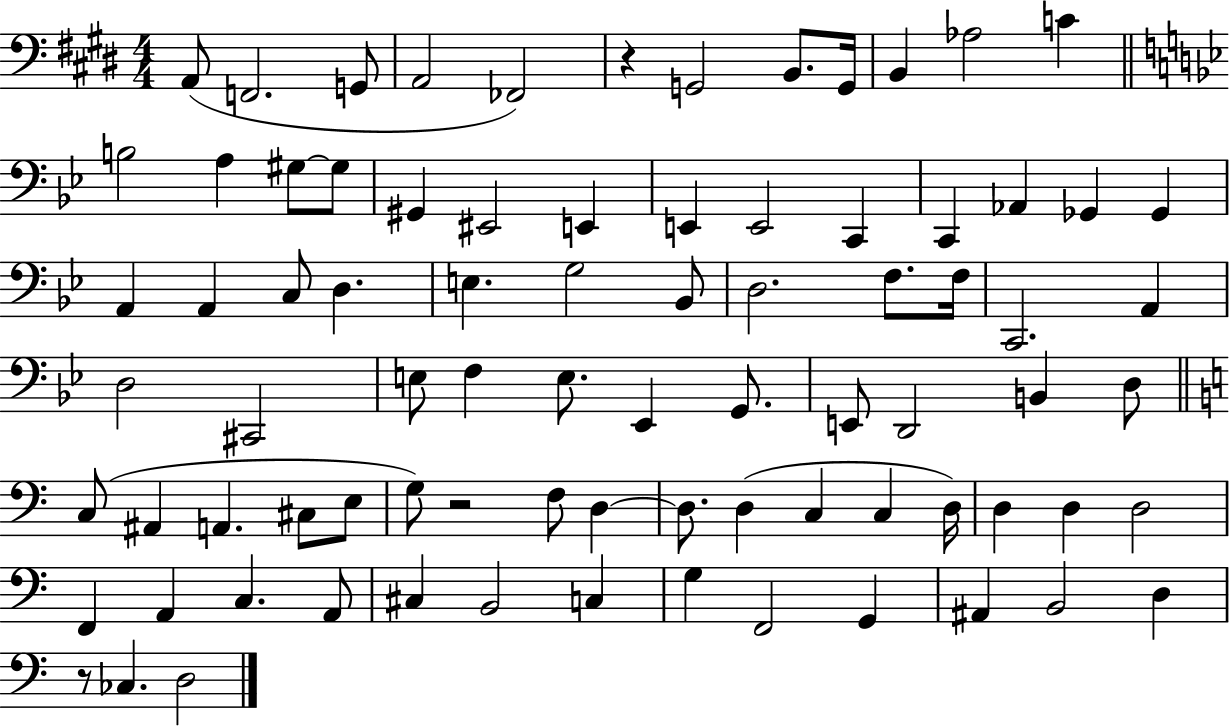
X:1
T:
M:4/4
L:1/8
K:E clef=bass
(A,, =F,,6 =G,, | A,,4 _F,,4) | z2 =G,,4 B,,3/2 =G,,/2 | B,,2 _A,4 =C2 ||
K:Bb clef=bass
=B,4 A,2 ^G,- ^G, | ^G,,2 ^E,,4 =E,,2 | =E,,2 =E,,4 C,,2 | C,,2 _A,,2 _G,,2 _G,,2 |
A,,2 A,,2 C, D,3 | =E,3 G,4 B,, | D,6 F,3/2 F,/2 | C,,6 A,,2 |
D,4 ^C,,4 | =E, F,2 =E,3/2 _E,,2 G,,3/2 | =E,, D,,4 =B,,2 D, ||
K:C clef=bass
(C, ^A,,2 =A,,3 ^C, E, | G,) z4 F, D,2- | D,3/2 (D,2 C,2 C,2 D,/2) | D,2 D,2 D,4 |
F,,2 A,,2 C,3 A,, | ^C,2 B,,4 =C,2 | G,2 F,,4 G,,2 | ^A,,2 B,,4 D,2 |
z _C,3 D,4 |]